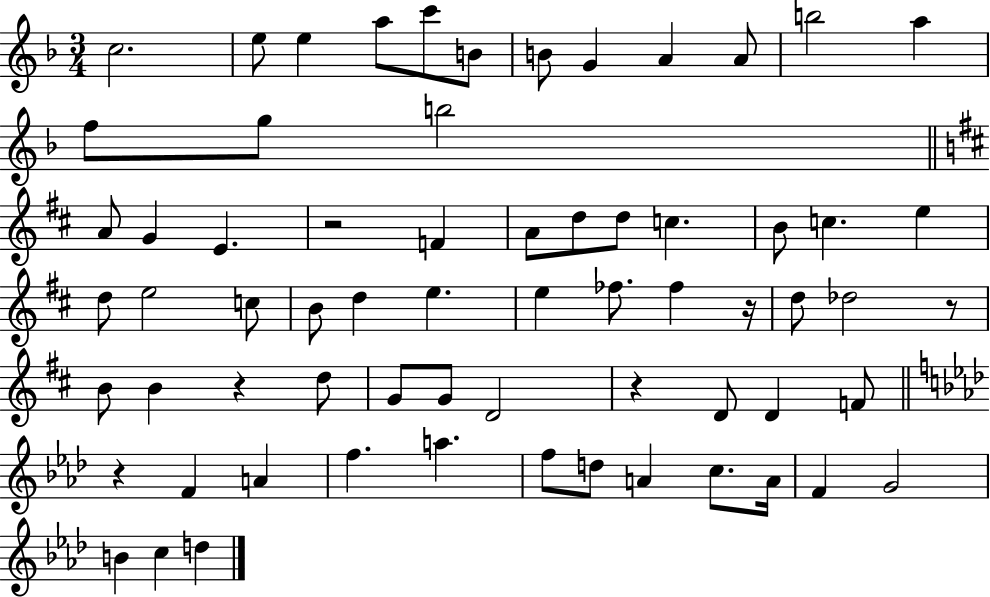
{
  \clef treble
  \numericTimeSignature
  \time 3/4
  \key f \major
  c''2. | e''8 e''4 a''8 c'''8 b'8 | b'8 g'4 a'4 a'8 | b''2 a''4 | \break f''8 g''8 b''2 | \bar "||" \break \key d \major a'8 g'4 e'4. | r2 f'4 | a'8 d''8 d''8 c''4. | b'8 c''4. e''4 | \break d''8 e''2 c''8 | b'8 d''4 e''4. | e''4 fes''8. fes''4 r16 | d''8 des''2 r8 | \break b'8 b'4 r4 d''8 | g'8 g'8 d'2 | r4 d'8 d'4 f'8 | \bar "||" \break \key f \minor r4 f'4 a'4 | f''4. a''4. | f''8 d''8 a'4 c''8. a'16 | f'4 g'2 | \break b'4 c''4 d''4 | \bar "|."
}